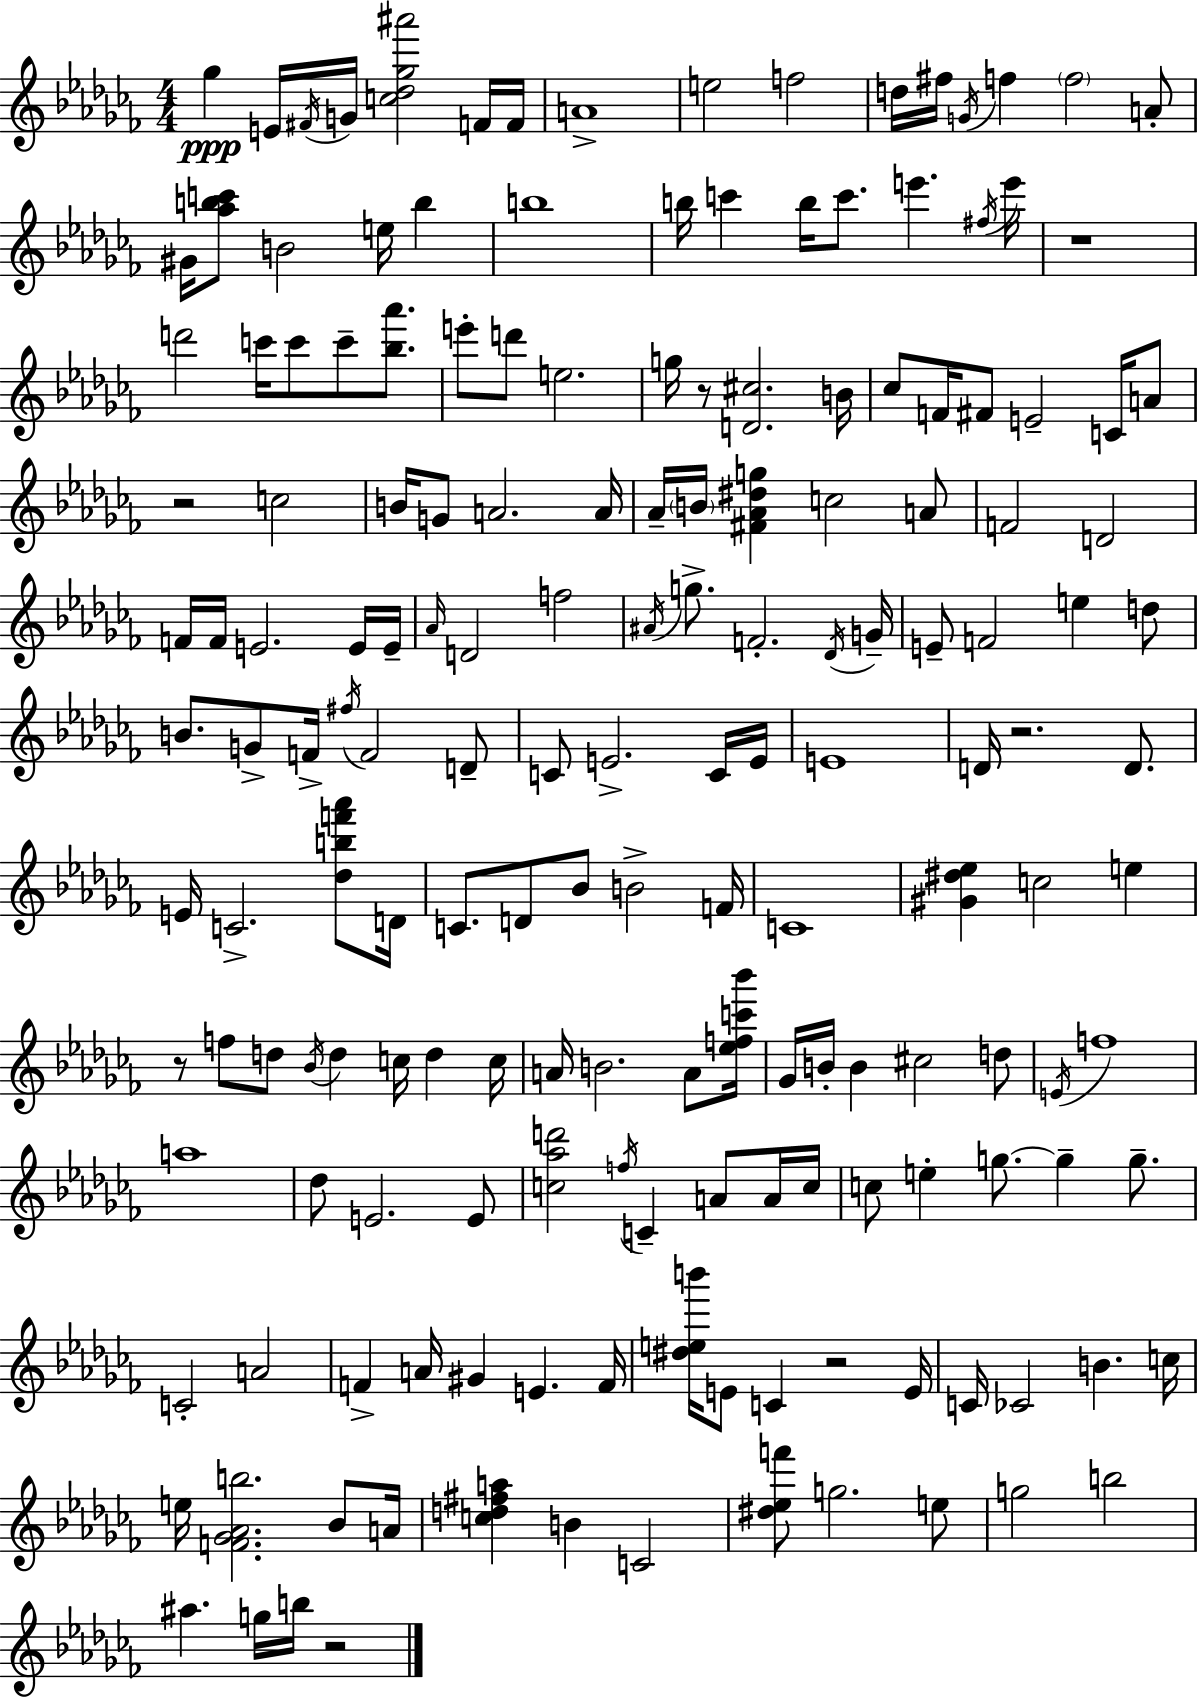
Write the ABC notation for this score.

X:1
T:
M:4/4
L:1/8
K:Abm
!ppp!g2 =E/2 {/^F/2} =G/2 [=cd_g^a']4 =F/2 =F/2 | !accent!=A8 | =e4 =f4 | =d/2 ^f/2 {/=G/2} =f2 =f4 .=A |
^G/2 [a=b=c'] =B4 =e/2 =b2 | =b8 | =b/2 =c'2 =b/2 =c'3/2 =e'3 {/^f/2} =e'/2 | z8 |
=d'4 =c'/2 =c' !tenuto!=c' [ba']3/2 | .=e' =d' =e6 | =g/2 z [=D^c]6 =B/2 | c =F/2 ^F !tenuto!=E4 =C/2 =A |
z4 =c4 | =B/2 =G =A6 =A/2 | !tenuto!A/2 =B/2 [^FA^d=g]2 =c4 =A | =F4 =D4 |
=F/2 =F/2 =E6 =E/2 !tenuto!=E/2 | {A/2} =D4 =f4 | {/^A/2} !accent!=g3/2 .=F6 {/D/2} !tenuto!=G/2 | !tenuto!=E =F4 =e2 =d |
=B3/2 !accent!=G !accent!=F/2 {/^f/2} =F4 !tenuto!=D | =C !accent!=E6 =C/2 =E/2 | =E8 | =D/2 z6 =D3/2 |
=E/2 !accent!=C6 [d=b=f'a'] =D/2 | =C3/2 =D B !accent!=B4 =F/2 | =C8 | [^G^de]2 =c4 =e2 |
z =f =d {/B/2} =d2 =c/2 =d2 =c/2 | =A/2 =B6 =A [e=f=c'_b']/2 | G/2 .=B/2 =B2 ^c4 =d | {/=E/2} =f8 |
=a8 | d =E6 =E | [=ca=d']4 {/=f/2} !tenuto!=C2 =A =A/2 =c/2 | =c .=e2 =g3/2- !tenuto!=g2 !tenuto!=g3/2 |
.=C4 =A4 | !accent!=F2 =A/2 ^G2 =E3 =F/2 | [^d=e=b']/2 =E =C2 z4 =E/2 | =C/2 _C4 =B3 =c/2 |
=e/2 [=FGA=b]6 _B =A/2 | [=c=d^f=a]2 =B2 =C4 | [^de=f'] =g6 =e | =g4 =b4 |
^a3 =g/2 =b/2 z4 |]